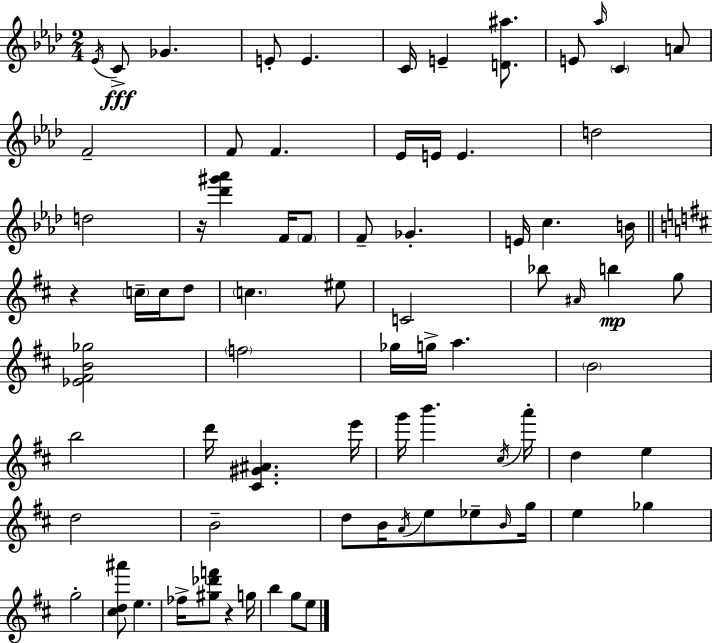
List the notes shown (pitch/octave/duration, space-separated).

{Eb4/s} C4/e Gb4/q. E4/e E4/q. C4/s E4/q [D4,A#5]/e. E4/e {Ab5/s} C4/q A4/e F4/h F4/e F4/q. Eb4/s E4/s E4/q. D5/h D5/h R/s [Db6,G#6,Ab6]/q F4/s F4/e F4/e Gb4/q. E4/s C5/q. B4/s R/q C5/s C5/s D5/e C5/q. E#5/e C4/h Bb5/e {A#4/s} B5/q G5/e [Eb4,F#4,B4,Gb5]/h F5/h Gb5/s G5/s A5/q. B4/h B5/h D6/s [C#4,G#4,A#4]/q. E6/s G6/s B6/q. {C#5/s} A6/s D5/q E5/q D5/h B4/h D5/e B4/s {A4/s} E5/e Eb5/e {B4/s} G5/s E5/q Gb5/q G5/h [C#5,D5,A#6]/e E5/q. Fb5/s [G#5,Db6,F6]/e R/q G5/s B5/q G5/e E5/e